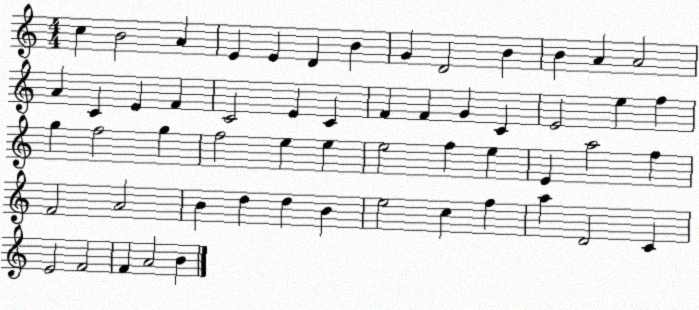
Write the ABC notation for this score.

X:1
T:
M:4/4
L:1/8
K:C
c2 B4 A2 | E2 E2 D2 B2 | G2 D4 B2 | B2 A2 A4 |
A2 C2 E2 F2 | C4 E2 C2 | F2 F2 G2 C2 | E4 e2 f2 |
g2 f4 g2 | f4 e2 e2 | e4 f2 e2 | E2 a4 f2 |
F4 A4 | B2 d2 d2 B2 | e4 c2 f2 | a2 D4 C2 |
E4 F4 | F2 A4 B2 |]